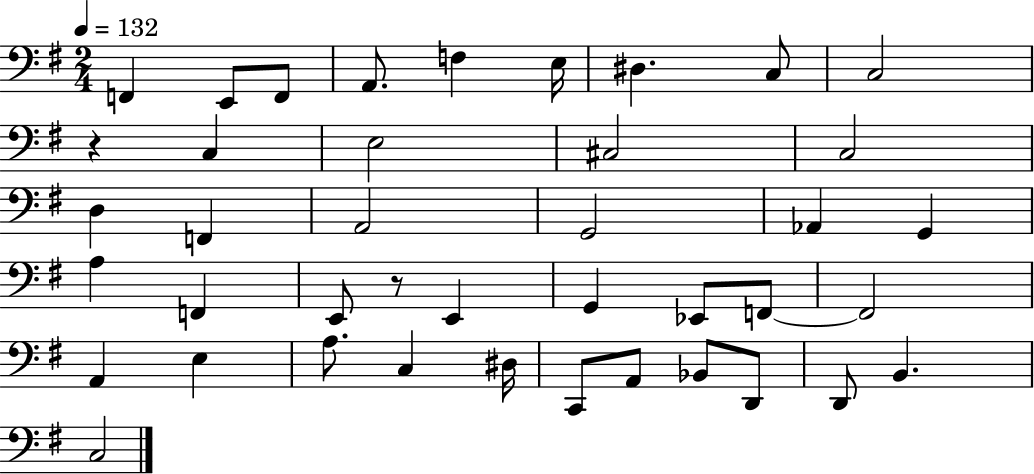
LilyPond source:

{
  \clef bass
  \numericTimeSignature
  \time 2/4
  \key g \major
  \tempo 4 = 132
  f,4 e,8 f,8 | a,8. f4 e16 | dis4. c8 | c2 | \break r4 c4 | e2 | cis2 | c2 | \break d4 f,4 | a,2 | g,2 | aes,4 g,4 | \break a4 f,4 | e,8 r8 e,4 | g,4 ees,8 f,8~ | f,2 | \break a,4 e4 | a8. c4 dis16 | c,8 a,8 bes,8 d,8 | d,8 b,4. | \break c2 | \bar "|."
}